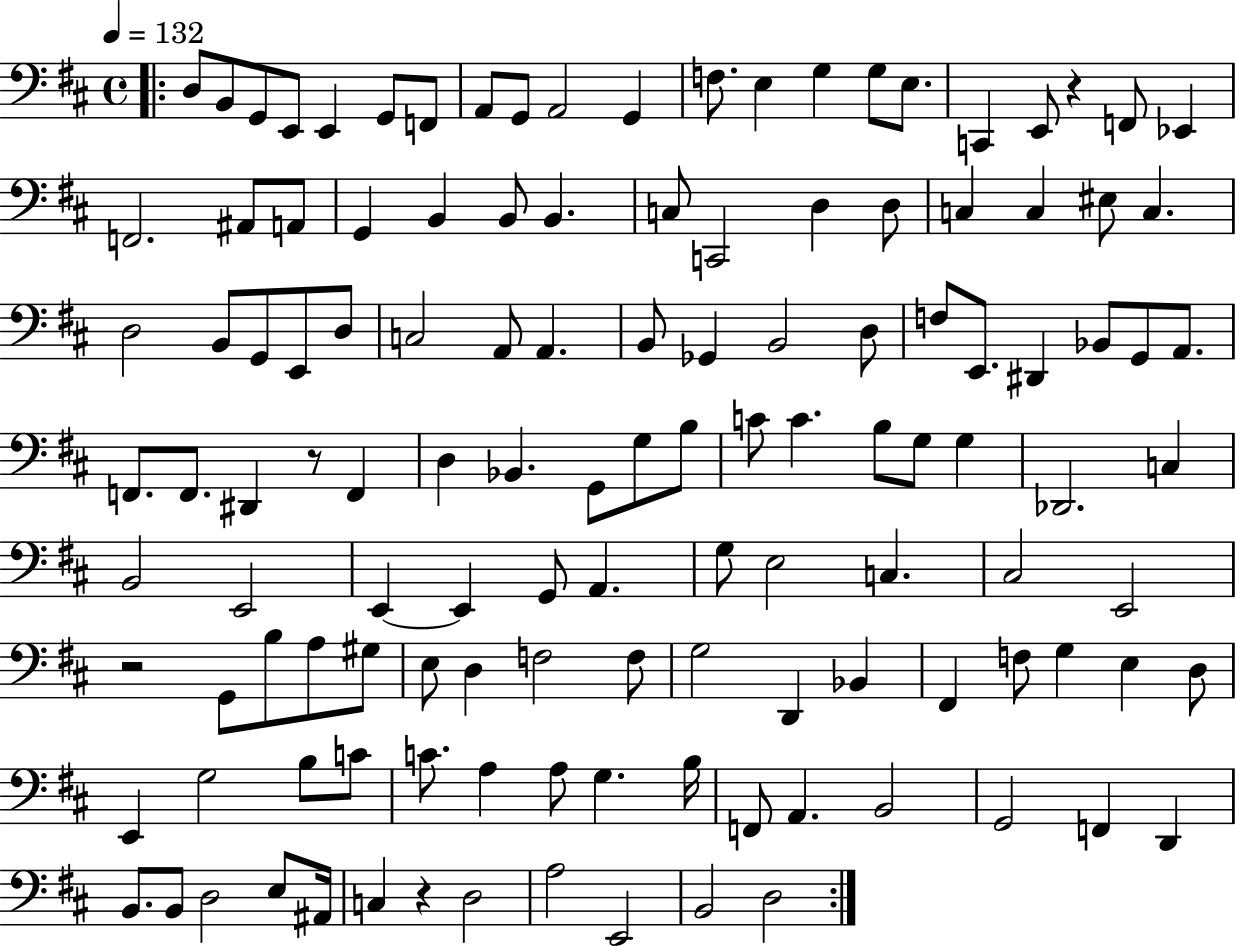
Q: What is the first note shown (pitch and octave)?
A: D3